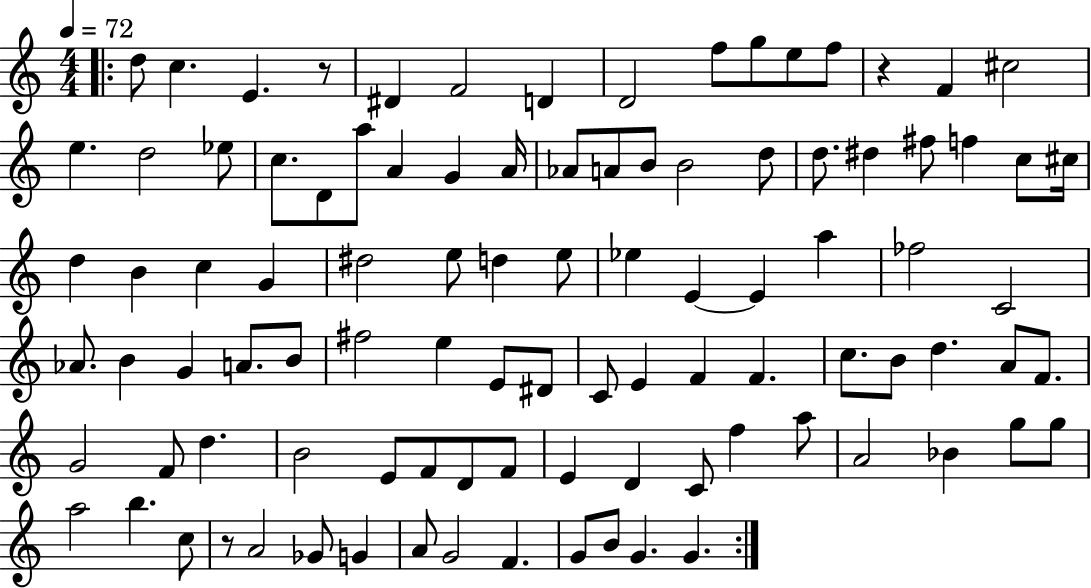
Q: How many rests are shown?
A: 3